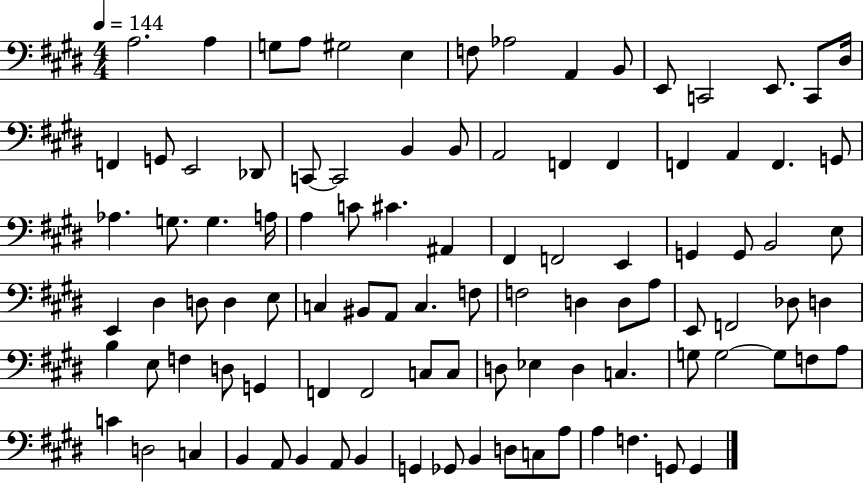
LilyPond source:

{
  \clef bass
  \numericTimeSignature
  \time 4/4
  \key e \major
  \tempo 4 = 144
  a2. a4 | g8 a8 gis2 e4 | f8 aes2 a,4 b,8 | e,8 c,2 e,8. c,8 dis16 | \break f,4 g,8 e,2 des,8 | c,8~ c,2 b,4 b,8 | a,2 f,4 f,4 | f,4 a,4 f,4. g,8 | \break aes4. g8. g4. a16 | a4 c'8 cis'4. ais,4 | fis,4 f,2 e,4 | g,4 g,8 b,2 e8 | \break e,4 dis4 d8 d4 e8 | c4 bis,8 a,8 c4. f8 | f2 d4 d8 a8 | e,8 f,2 des8 d4 | \break b4 e8 f4 d8 g,4 | f,4 f,2 c8 c8 | d8 ees4 d4 c4. | g8 g2~ g8 f8 a8 | \break c'4 d2 c4 | b,4 a,8 b,4 a,8 b,4 | g,4 ges,8 b,4 d8 c8 a8 | a4 f4. g,8 g,4 | \break \bar "|."
}